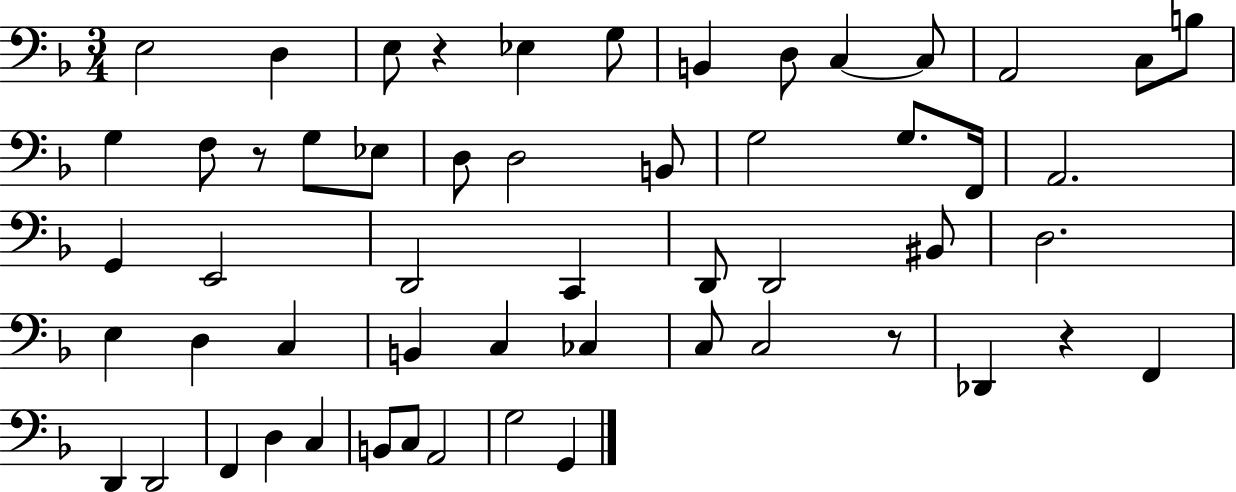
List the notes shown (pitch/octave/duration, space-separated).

E3/h D3/q E3/e R/q Eb3/q G3/e B2/q D3/e C3/q C3/e A2/h C3/e B3/e G3/q F3/e R/e G3/e Eb3/e D3/e D3/h B2/e G3/h G3/e. F2/s A2/h. G2/q E2/h D2/h C2/q D2/e D2/h B#2/e D3/h. E3/q D3/q C3/q B2/q C3/q Cb3/q C3/e C3/h R/e Db2/q R/q F2/q D2/q D2/h F2/q D3/q C3/q B2/e C3/e A2/h G3/h G2/q